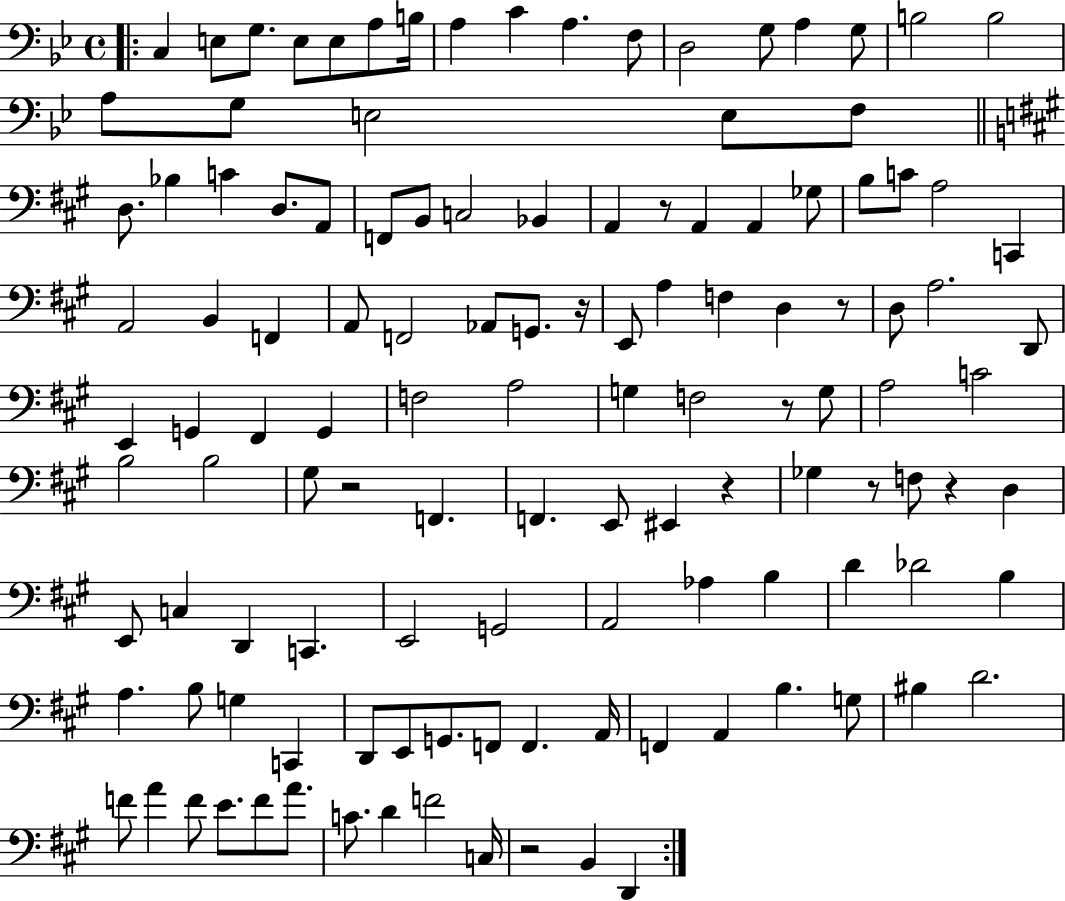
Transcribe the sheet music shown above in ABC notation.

X:1
T:
M:C
L:1/8
K:Bb clef=bass
|: C,2 =E, G,3/2 =E, =E, A, =B,/2 | A,2 C2 A,3 F, | D,4 G, A,2 G, | =B,4 =B,4 |
A, G, =E,4 =E, F, ||
K:A clef=bass
D,3/2 _B,2 =C2 D,3/2 A,, | =F,, B,, =C,4 _B,,2 | A,,2 z A,,2 A,,2 _G, | B, =C A,4 =C,,2 |
A,,4 B,,2 =F,,2 | A,, =F,,4 _A,, =G,,3/2 z/2 | E,, A,2 =F,2 D,2 z | D, A,6 D,, |
E,,2 =G,,2 F,,2 =G,,2 | =F,4 A,4 | =G,2 =F,4 z =G, | A,4 =C4 |
B,4 B,4 | G, z4 =F,,3 | =F,,3 E,, ^E,,2 z2 | _G,2 z =F, z2 D,2 |
E,, =C,2 D,,2 =C,,3 | E,,4 =G,,4 | A,,4 _A,2 B,2 | D2 _D4 B,2 |
A,3 B, =G,2 =C,,2 | D,, E,, =G,,3/2 =F,, =F,,3 A,,/2 | =F,,2 A,,2 B,3 =G, | ^B,2 D6 |
=F A2 =F E3/2 =F A3/2 | =C3/2 D2 =F4 =C,/2 | z4 B,,2 D,,2 :|